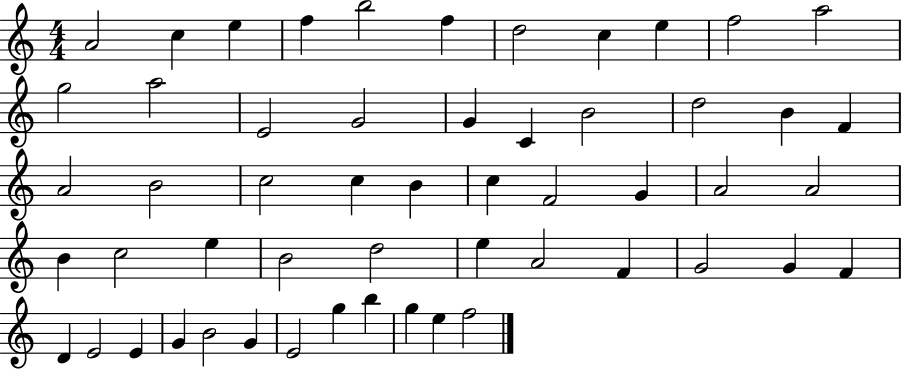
A4/h C5/q E5/q F5/q B5/h F5/q D5/h C5/q E5/q F5/h A5/h G5/h A5/h E4/h G4/h G4/q C4/q B4/h D5/h B4/q F4/q A4/h B4/h C5/h C5/q B4/q C5/q F4/h G4/q A4/h A4/h B4/q C5/h E5/q B4/h D5/h E5/q A4/h F4/q G4/h G4/q F4/q D4/q E4/h E4/q G4/q B4/h G4/q E4/h G5/q B5/q G5/q E5/q F5/h